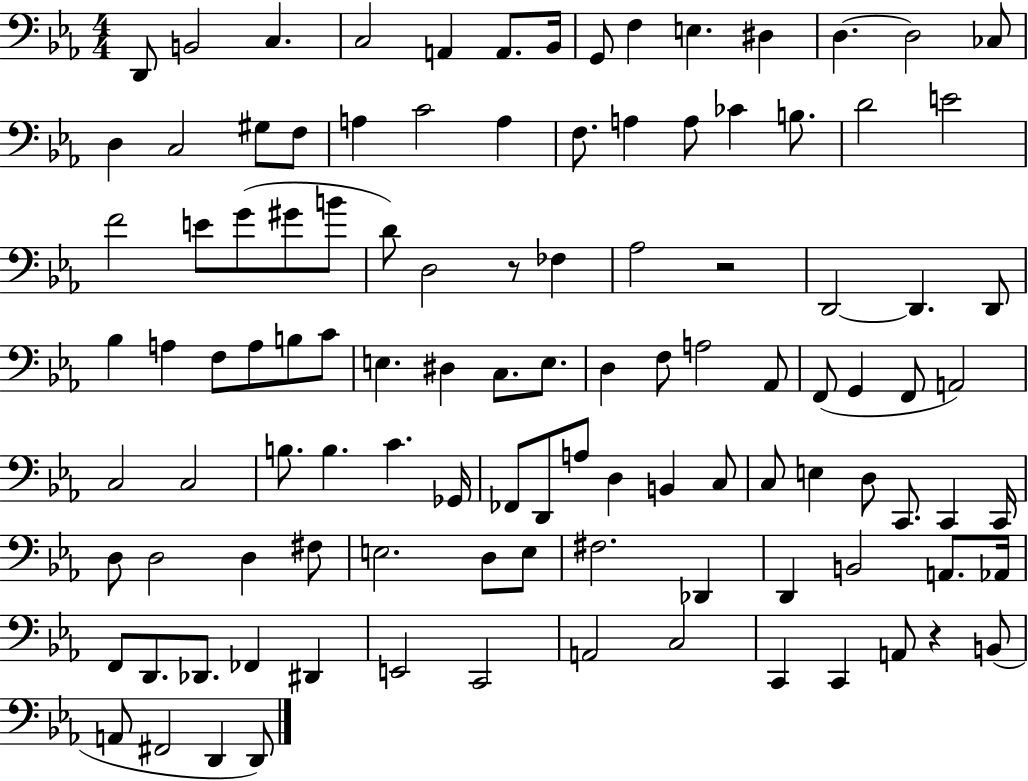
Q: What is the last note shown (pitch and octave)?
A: D2